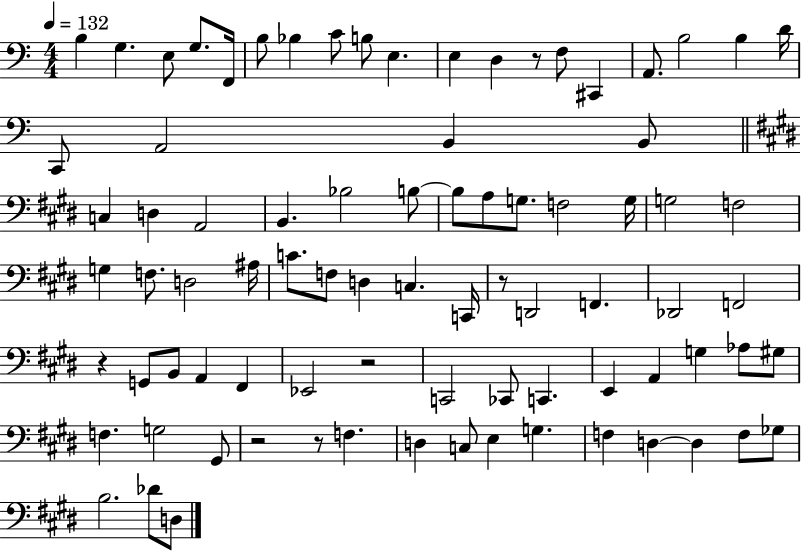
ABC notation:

X:1
T:
M:4/4
L:1/8
Q:1/4=132
K:C clef=bass
B,2 G,3 E, G,3/2 F,,/2 | B, _B,2 C =B, E,3 | E,2 D,2 z F, ^C,,2 | A,,3/2 B,4 B,2 D/2 |
C,, A,,4 B,,2 B,, ||
K:E clef=bass
=C,2 =D,2 A,,4 | B,,3 _B,4 =B,- | B, A, =G,3/2 =F,4 =G,/2 | =G,4 =F,4 |
=G,2 =F,3/2 =D,4 ^A,/2 | =C3/2 =F, =D,2 =C,3 =C,,/2 | z =D,,4 =F,,3 | _D,,4 =F,,4 |
z2 =G,, B,, A,,2 F,,2 | _E,,4 z4 | =C,,4 _C,, =C,,3 | E,,2 A,,2 =G,2 _A, ^G, |
=F,3 =G,4 ^G,, | z4 z =F,3 | =D,2 =C, E,2 =G,3 | =F,2 =D,2- =D,2 =F, _G, |
B,6 _D =D, |]